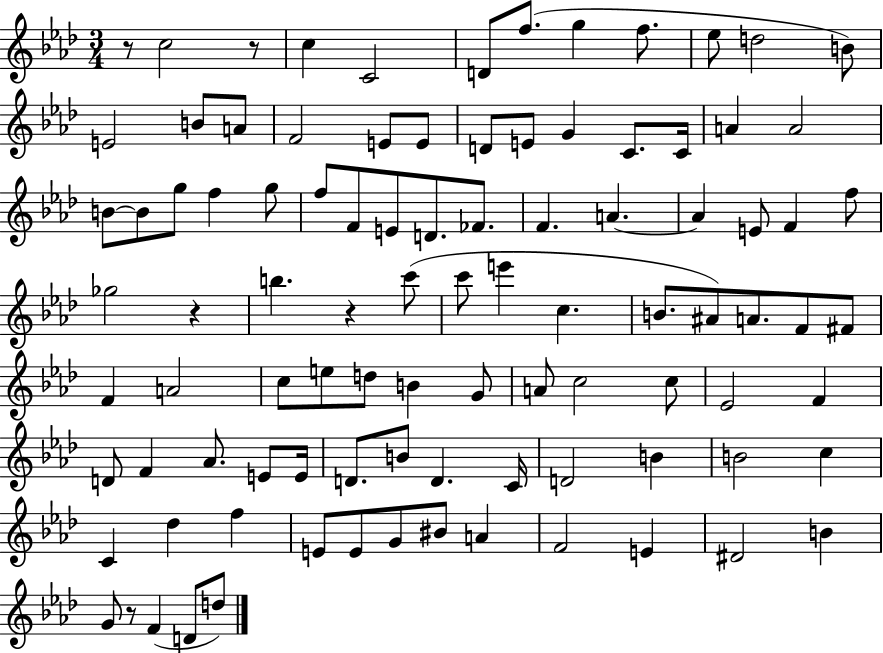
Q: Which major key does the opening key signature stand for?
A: Ab major